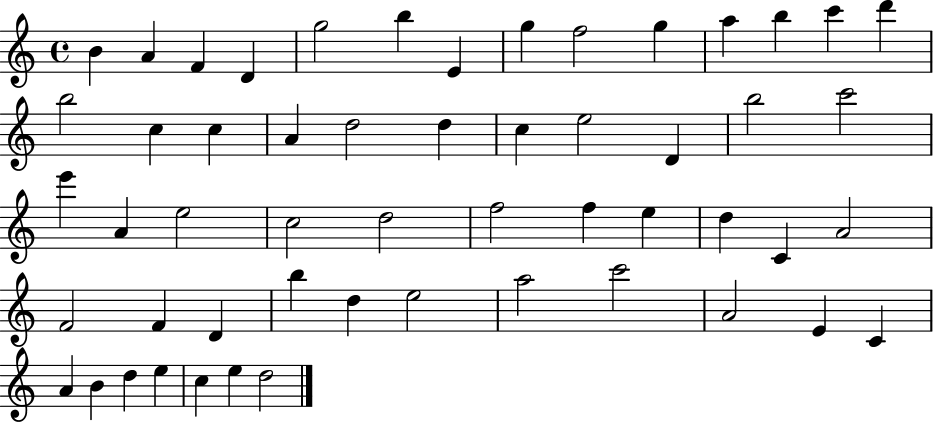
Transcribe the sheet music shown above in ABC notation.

X:1
T:
M:C
L:1/8
K:C
B2 A2 F2 D2 | g4 b2 E2 | g2 f4 g2 | a2 b2 c'2 d'2 |
b4 c2 c2 | A2 d4 d2 | c2 e4 D2 | b4 c'4 |
e'2 A2 e4 | c4 d4 | f4 f2 e2 | d2 C2 A4 |
F4 F2 D2 | b2 d2 e4 | a4 c'4 | A4 E2 C2 |
A2 B2 d2 e2 | c2 e2 d4 |]